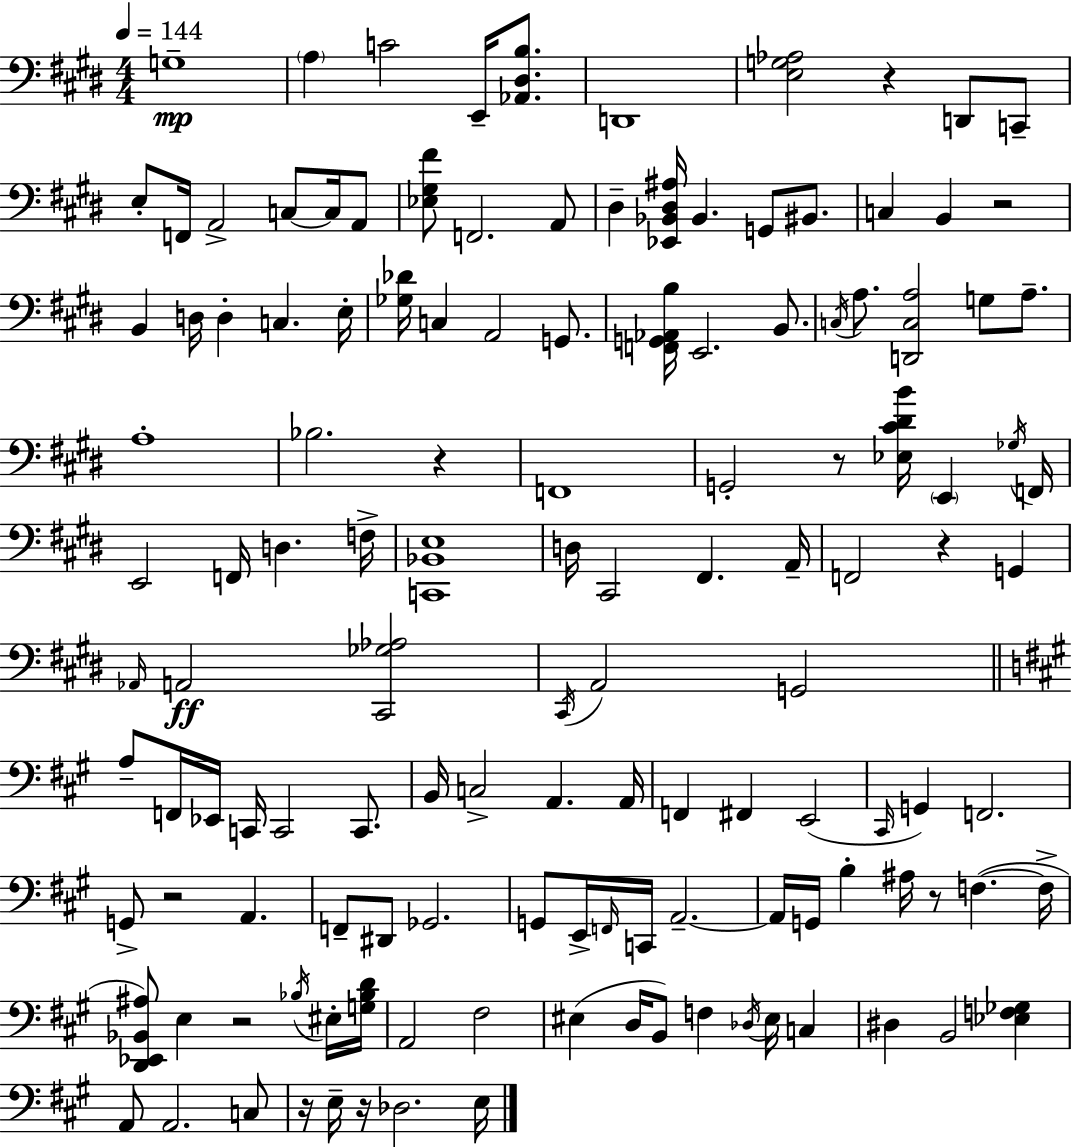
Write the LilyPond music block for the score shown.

{
  \clef bass
  \numericTimeSignature
  \time 4/4
  \key e \major
  \tempo 4 = 144
  g1--\mp | \parenthesize a4 c'2 e,16-- <aes, dis b>8. | d,1 | <e g aes>2 r4 d,8 c,8-- | \break e8-. f,16 a,2-> c8~ c16 a,8 | <ees gis fis'>8 f,2. a,8 | dis4-- <ees, bes, dis ais>16 bes,4. g,8 bis,8. | c4 b,4 r2 | \break b,4 d16 d4-. c4. e16-. | <ges des'>16 c4 a,2 g,8. | <f, g, aes, b>16 e,2. b,8. | \acciaccatura { c16 } a8. <d, c a>2 g8 a8.-- | \break a1-. | bes2. r4 | f,1 | g,2-. r8 <ees cis' dis' b'>16 \parenthesize e,4 \acciaccatura { ges16 } f,16 | \break e,2 f,16 d4. f16-> | <c, bes, e>1 | d16 cis,2 fis,4. a,16-- | f,2 r4 g,4 | \break \grace { aes,16 }\ff a,2 <cis, ges aes>2 | \acciaccatura { cis,16 } a,2 g,2 | \bar "||" \break \key a \major a8-- f,16 ees,16 c,16 c,2 c,8. | b,16 c2-> a,4. a,16 | f,4 fis,4 e,2( | \grace { cis,16 } g,4) f,2. | \break g,8-> r2 a,4. | f,8-- dis,8 ges,2. | g,8 e,16-> \grace { f,16 } c,16 a,2.--~ | a,16 g,16 b4-. ais16 r8 f4.~( f16-> | \break <d, ees, bes, ais>8) e4 r2 \acciaccatura { bes16 } eis16-. <g bes d'>16 | a,2 fis2 | eis4( d16 b,8) f4 \acciaccatura { des16 } eis16 c4 | dis4 b,2 <ees f ges>4 | \break a,8 a,2. c8 | r16 e16-- r16 des2. e16 | \bar "|."
}